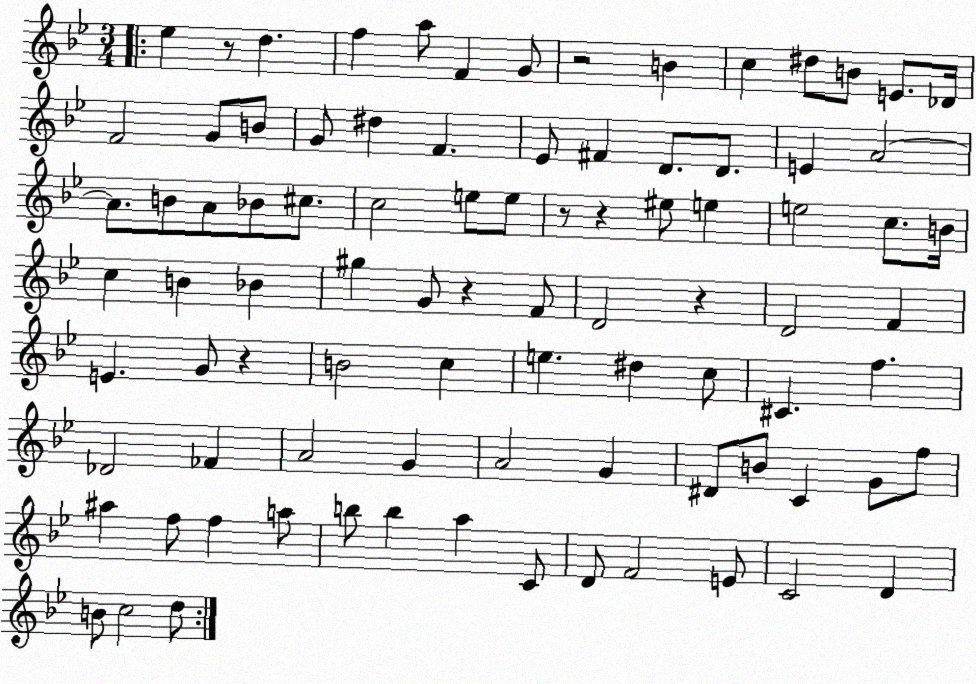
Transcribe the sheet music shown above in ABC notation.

X:1
T:
M:3/4
L:1/8
K:Bb
|: e2 z d3 | f2 a F2 G | z4 =B2 | c2 ^d =B =E3/2 _D/2 |
F4 G =B | G ^d2 F3 | E ^F2 D3/2 D3/2 | =E2 A4- |
A3/2 =B A _B ^c3/2 | c4 =e =e | z z2 ^e =e2 | =e4 c3/2 =B/2 |
c2 =B2 _B2 | ^g2 =G z2 F | D4 z2 | D4 F2 |
=E3 G z2 | =B4 c2 | =e3 ^d2 c | ^C3 f3 |
_D4 _F2 | A4 G2 | A4 G2 | ^D =B C2 G f |
^a2 f f2 =a | =b =b2 a2 C | D F4 =E | C4 D2 |
=B c4 d :|